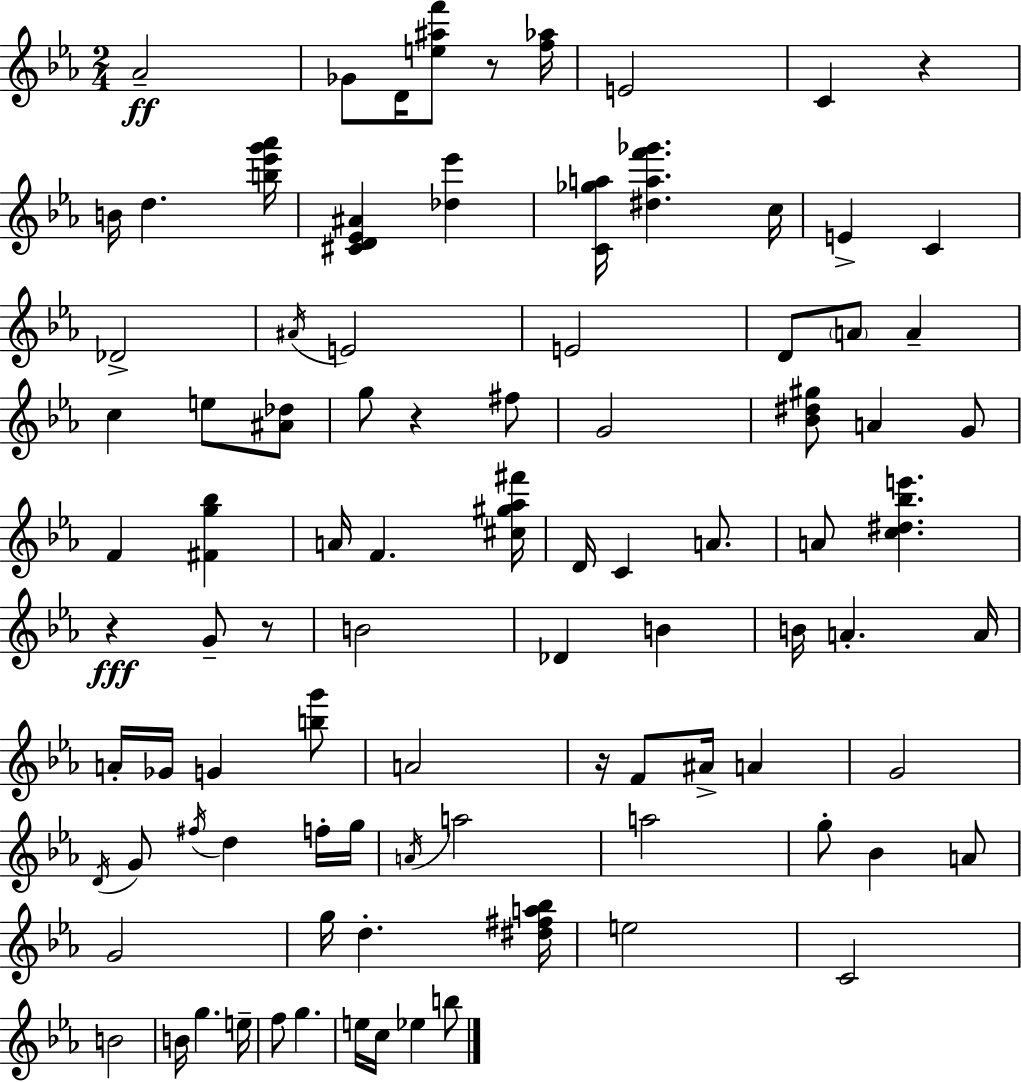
X:1
T:
M:2/4
L:1/8
K:Eb
!ff!!tenuto!A4 | _G D/2 [=e^af'] z [f_a]/2 | =E4 | C2 z2 |
=B/2 d3 [=be'g'a']/2 | [^CDE^A]2 [_de']2 | [C_g=a]/2 [^d=af'_g']3 c/2 | !accent!=E2 C2 |
!accent!_D4 | {/^A/2} =E4 | =E4 | D =A !tenuto!=A2 |
c2 =e [^A_d] | g z2 ^f | G4 | [B^d^g] =A2 =G |
F2 [^Fgb]2 | =A/2 F3 [^c^g_a^f']/2 | D/2 C2 =A3/2 | =A [c^db=e']3 |
!fff!z2 !tenuto!G z | =B4 | _D2 =B2 | =B/2 .=A3 =A/2 |
.=A/2 _G/2 =G2 [=b=g'] | =A4 | z/2 F !accent!^A/2 =A2 | G4 |
{/D/2} G {/^f/2} d2 .=f/2 g/2 | {/=A/2} =a4 | =a4 | .g B2 =A |
G4 | g/2 .d3 [^d^f=ab]/2 | =e4 | C4 |
=B4 | =B/2 g3 !tenuto!=e/2 | f g3 | =e/2 c/2 _e2 =b |]